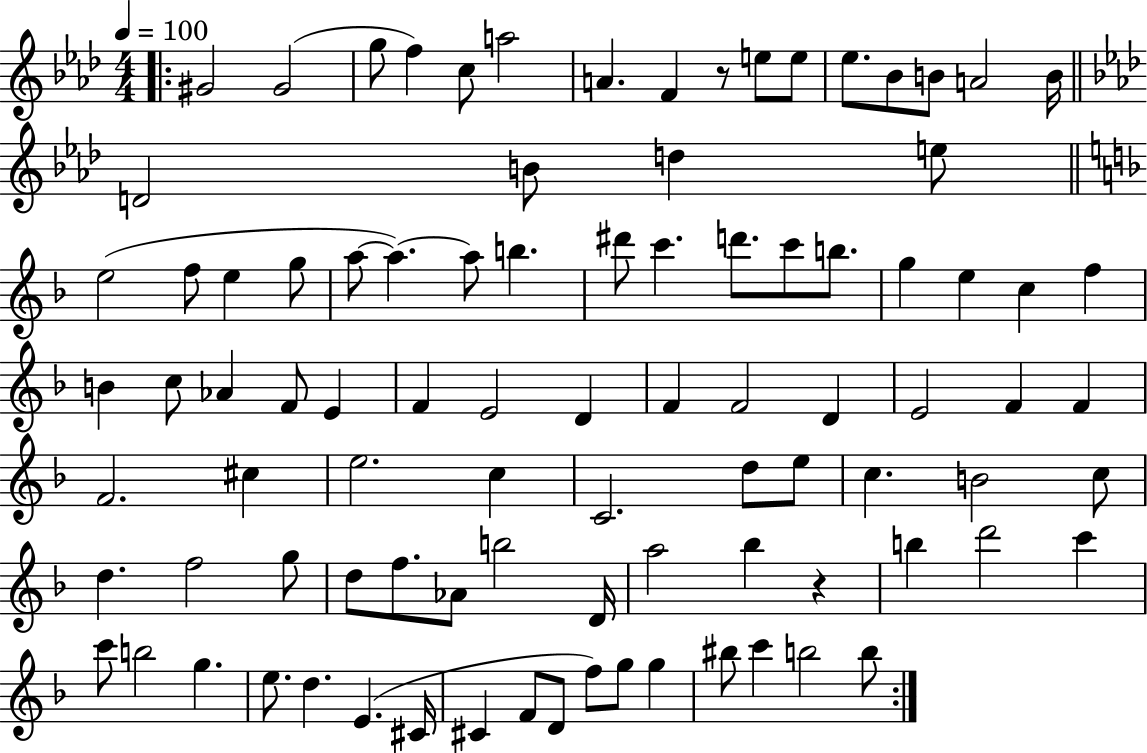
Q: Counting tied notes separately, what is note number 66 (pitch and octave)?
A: Ab4